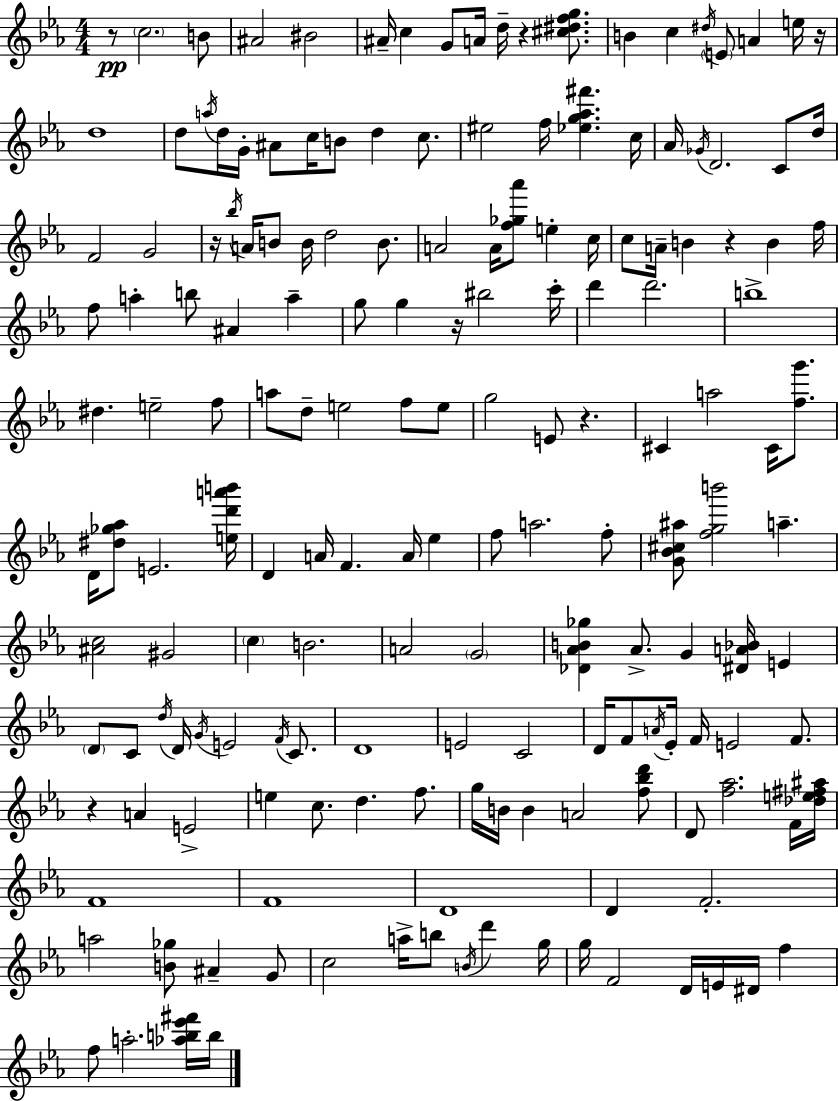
{
  \clef treble
  \numericTimeSignature
  \time 4/4
  \key c \minor
  r8\pp \parenthesize c''2. b'8 | ais'2 bis'2 | ais'16-- c''4 g'8 a'16 d''16-- r4 <cis'' dis'' f'' g''>8. | b'4 c''4 \acciaccatura { dis''16 } \parenthesize e'8 a'4 e''16 r16 | \break d''1 | d''8 \acciaccatura { a''16 } d''16 g'16-. ais'8 c''16 b'8 d''4 c''8. | eis''2 f''16 <ees'' g'' aes'' fis'''>4. c''16 | aes'16 \acciaccatura { ges'16 } d'2. c'8 d''16 | \break f'2 g'2 | r16 \acciaccatura { bes''16 } a'16 b'8 b'16 d''2 b'8. | a'2 a'16 <f'' ges'' aes'''>8 e''4-. c''16 | c''8 a'16-- b'4 r4 b'4 f''16 | \break f''8 a''4-. b''8 ais'4 a''4-- | g''8 g''4 r16 bis''2 c'''16-. | d'''4 d'''2. | b''1-> | \break dis''4. e''2-- f''8 | a''8 d''8-- e''2 f''8 e''8 | g''2 e'8 r4. | cis'4 a''2 cis'16 <f'' g'''>8. | \break d'16 <dis'' ges'' aes''>8 e'2. <e'' d''' a''' b'''>16 | d'4 a'16 f'4. a'16 ees''4 | f''8 a''2. f''8-. | <g' bes' cis'' ais''>8 <f'' g'' b'''>2 a''4.-- | \break <ais' c''>2 gis'2 | \parenthesize c''4 b'2. | a'2 \parenthesize g'2 | <des' aes' b' ges''>4 aes'8.-> g'4 <dis' a' bes'>16 e'4 | \break \parenthesize d'8 c'8 \acciaccatura { d''16 } d'16 \acciaccatura { g'16 } e'2 \acciaccatura { f'16 } c'8. | d'1 | e'2 c'2 | d'16 f'8 \acciaccatura { a'16 } ees'16-. f'16 e'2 f'8. | \break r4 a'4 e'2-> | e''4 c''8. d''4. f''8. | g''16 b'16 b'4 a'2 <f'' bes'' d'''>8 | d'8 <f'' aes''>2. f'16 <des'' e'' fis'' ais''>16 | \break f'1 | f'1 | d'1 | d'4 f'2.-. | \break a''2 <b' ges''>8 ais'4-- g'8 | c''2 a''16-> b''8 \acciaccatura { b'16 } d'''4 g''16 | g''16 f'2 d'16 e'16 dis'16 f''4 | f''8 a''2.-. <aes'' b'' ees''' fis'''>16 b''16 | \break \bar "|."
}